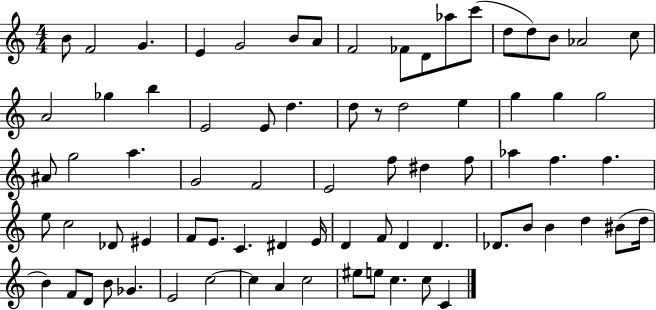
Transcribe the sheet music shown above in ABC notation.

X:1
T:
M:4/4
L:1/8
K:C
B F4 G3 | E2 G4 B A | F4 _F D _a (c' | d d) B _A4 c |
A4 _g2 b2 | E4 E d3 | d z d4 e2 | g2 g2 g4 |
^A g4 =a3 | G4 F4 | E4 f ^d2 f | _a2 f3 f3 |
e c4 _D ^E2 | F E3/2 C3 ^D2 E/2 | D2 F D2 D3 | _D3/2 B B2 =d2 (^B =d/2 |
B2) F D B _G3 | E4 c4- | c2 A2 c4 | ^e =e c3 c C2 |]